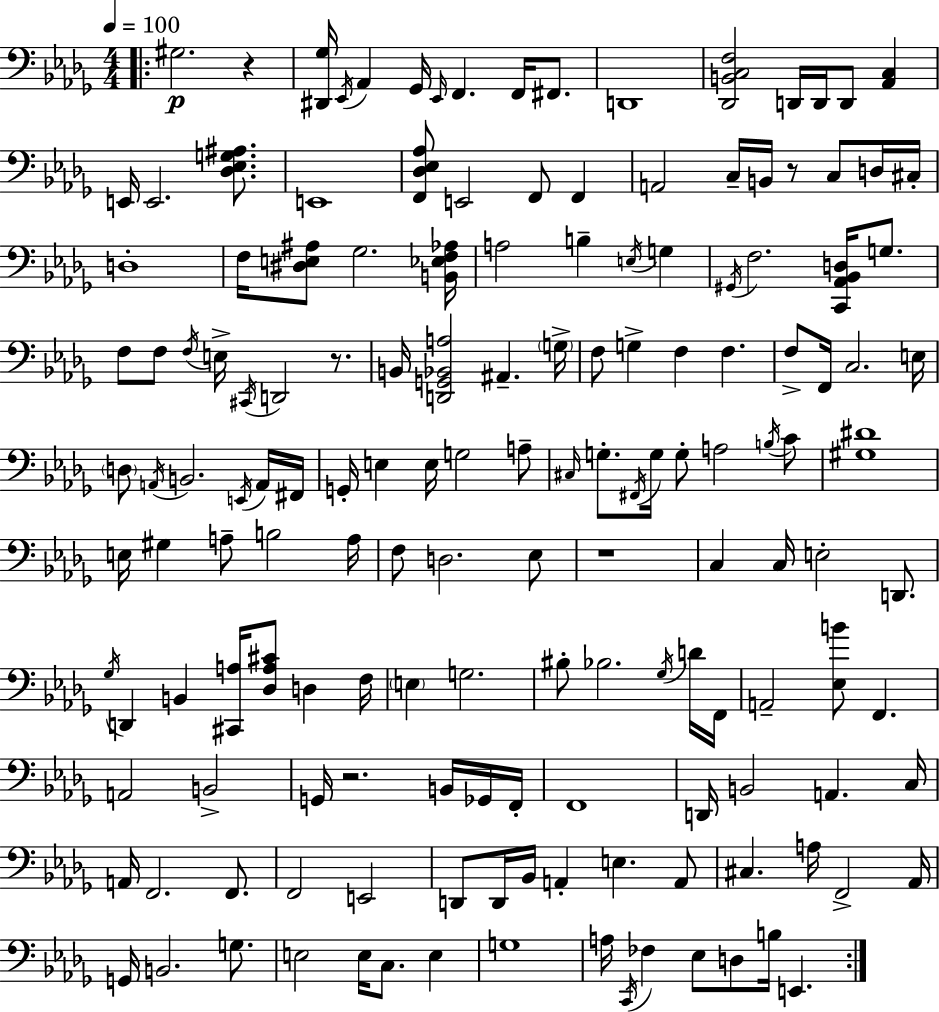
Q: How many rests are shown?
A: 5